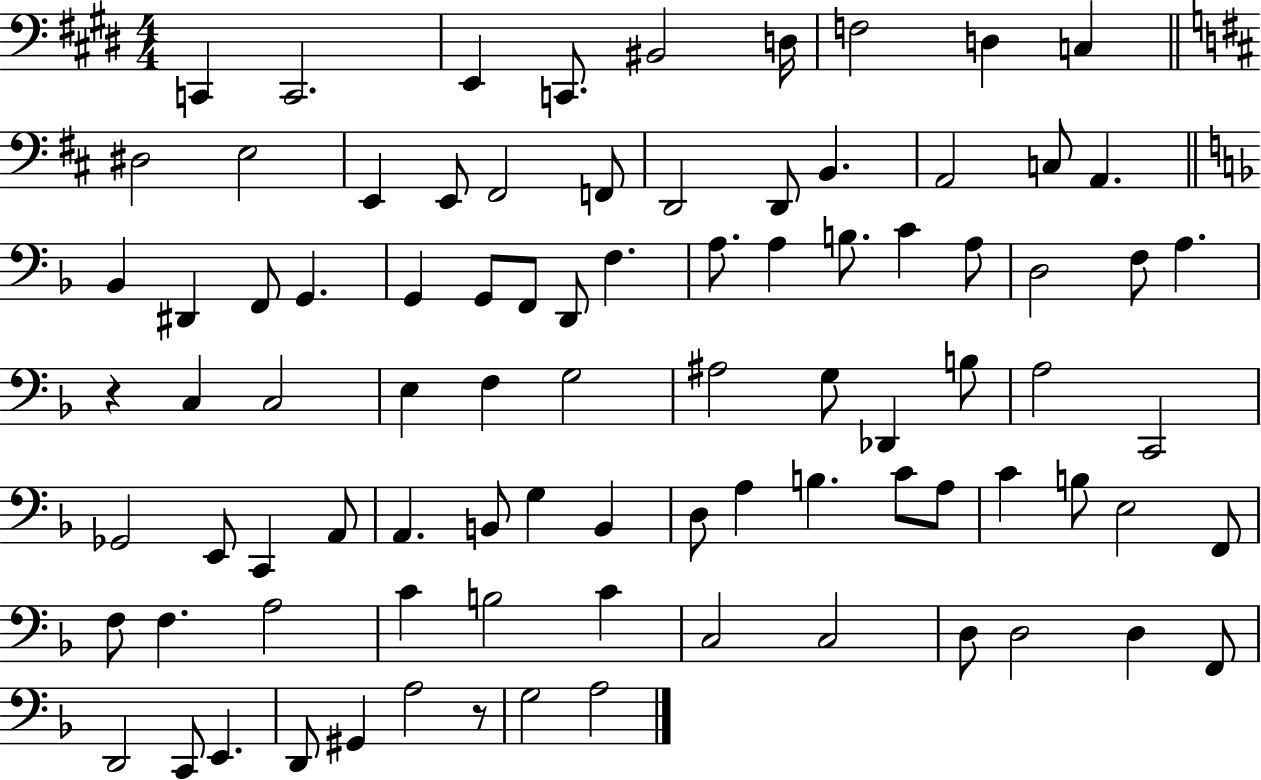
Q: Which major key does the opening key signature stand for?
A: E major